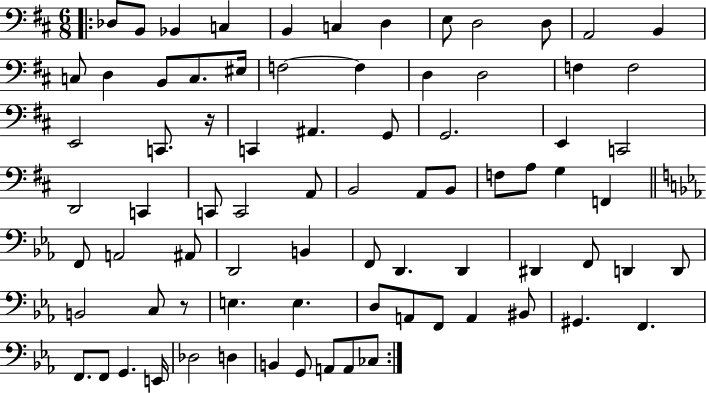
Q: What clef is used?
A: bass